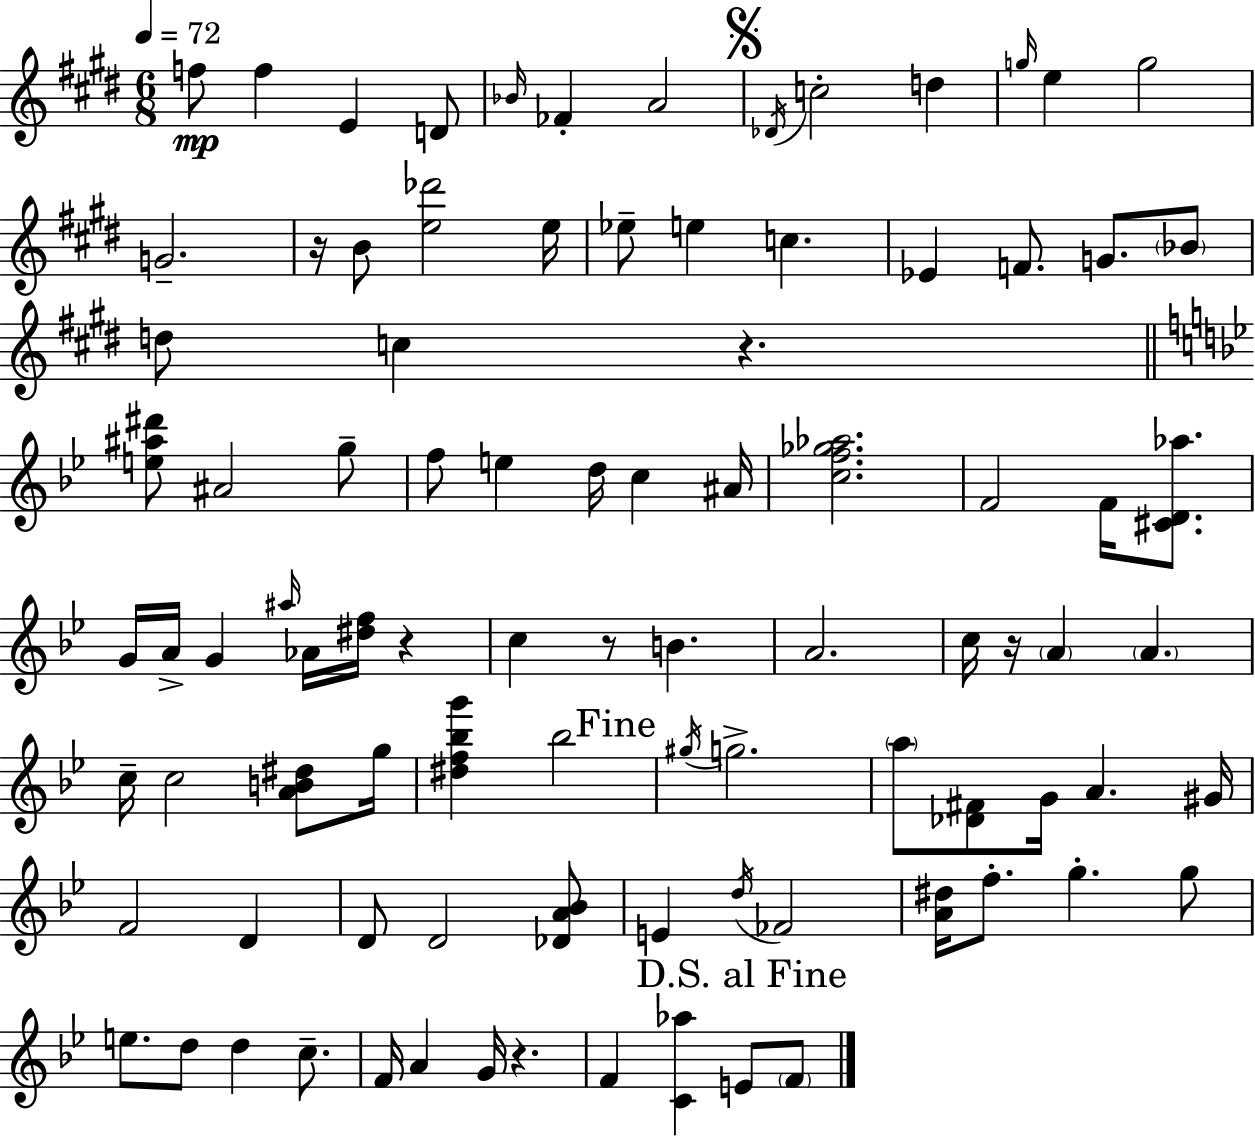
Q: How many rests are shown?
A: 6